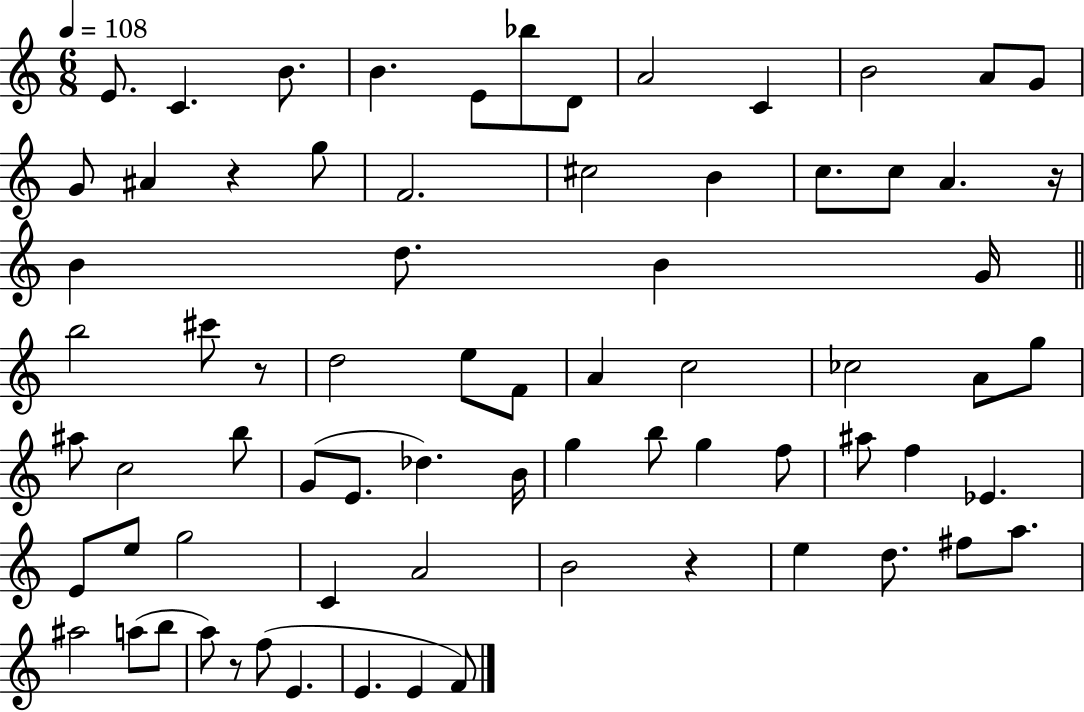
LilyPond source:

{
  \clef treble
  \numericTimeSignature
  \time 6/8
  \key c \major
  \tempo 4 = 108
  e'8. c'4. b'8. | b'4. e'8 bes''8 d'8 | a'2 c'4 | b'2 a'8 g'8 | \break g'8 ais'4 r4 g''8 | f'2. | cis''2 b'4 | c''8. c''8 a'4. r16 | \break b'4 d''8. b'4 g'16 | \bar "||" \break \key a \minor b''2 cis'''8 r8 | d''2 e''8 f'8 | a'4 c''2 | ces''2 a'8 g''8 | \break ais''8 c''2 b''8 | g'8( e'8. des''4.) b'16 | g''4 b''8 g''4 f''8 | ais''8 f''4 ees'4. | \break e'8 e''8 g''2 | c'4 a'2 | b'2 r4 | e''4 d''8. fis''8 a''8. | \break ais''2 a''8( b''8 | a''8) r8 f''8( e'4. | e'4. e'4 f'8) | \bar "|."
}